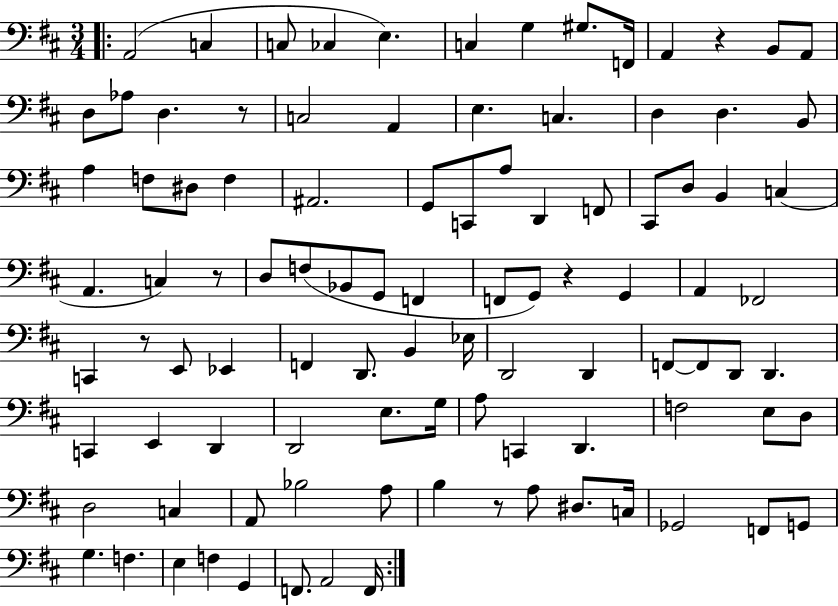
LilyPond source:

{
  \clef bass
  \numericTimeSignature
  \time 3/4
  \key d \major
  \repeat volta 2 { \bar ".|:" a,2( c4 | c8 ces4 e4.) | c4 g4 gis8. f,16 | a,4 r4 b,8 a,8 | \break d8 aes8 d4. r8 | c2 a,4 | e4. c4. | d4 d4. b,8 | \break a4 f8 dis8 f4 | ais,2. | g,8 c,8 a8 d,4 f,8 | cis,8 d8 b,4 c4( | \break a,4. c4) r8 | d8 f8( bes,8 g,8 f,4 | f,8 g,8) r4 g,4 | a,4 fes,2 | \break c,4 r8 e,8 ees,4 | f,4 d,8. b,4 ees16 | d,2 d,4 | f,8~ f,8 d,8 d,4. | \break c,4 e,4 d,4 | d,2 e8. g16 | a8 c,4 d,4. | f2 e8 d8 | \break d2 c4 | a,8 bes2 a8 | b4 r8 a8 dis8. c16 | ges,2 f,8 g,8 | \break g4. f4. | e4 f4 g,4 | f,8. a,2 f,16 | }
}